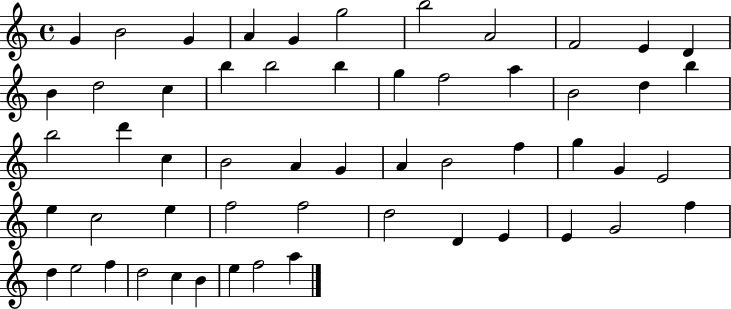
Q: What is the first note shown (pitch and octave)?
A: G4